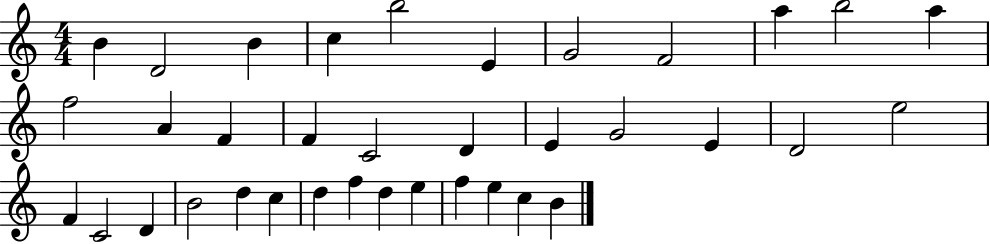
{
  \clef treble
  \numericTimeSignature
  \time 4/4
  \key c \major
  b'4 d'2 b'4 | c''4 b''2 e'4 | g'2 f'2 | a''4 b''2 a''4 | \break f''2 a'4 f'4 | f'4 c'2 d'4 | e'4 g'2 e'4 | d'2 e''2 | \break f'4 c'2 d'4 | b'2 d''4 c''4 | d''4 f''4 d''4 e''4 | f''4 e''4 c''4 b'4 | \break \bar "|."
}